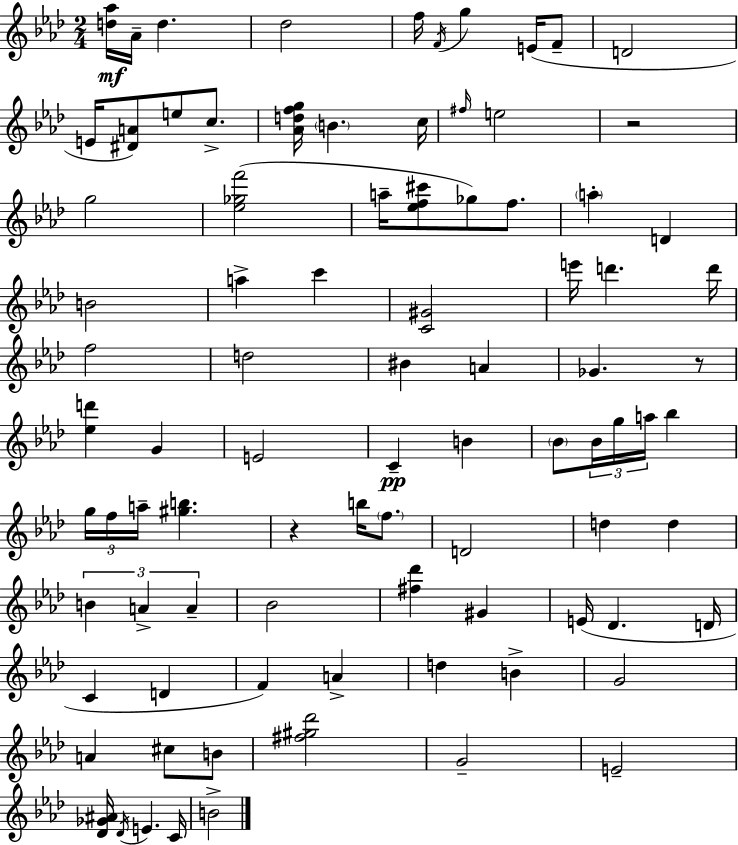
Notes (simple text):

[D5,Ab5]/s Ab4/s D5/q. Db5/h F5/s {F4/s} G5/q E4/s F4/e D4/h E4/s [D#4,A4]/e E5/e C5/e. [Ab4,D5,F5,G5]/s B4/q. C5/s {F#5/s} E5/h R/h G5/h [Eb5,Gb5,F6]/h A5/s [Eb5,F5,C#6]/e Gb5/e F5/e. A5/q D4/q B4/h A5/q C6/q [C4,G#4]/h E6/s D6/q. D6/s F5/h D5/h B#4/q A4/q Gb4/q. R/e [Eb5,D6]/q G4/q E4/h C4/q B4/q Bb4/e 3(Bb4/s G5/s A5/s) Bb5/q 3(G5/s F5/s A5/s) [G#5,B5]/q. R/q B5/s F5/e. D4/h D5/q D5/q 3(B4/q A4/q A4/q) Bb4/h [F#5,Db6]/q G#4/q E4/s Db4/q. D4/s C4/q D4/q F4/q A4/q D5/q B4/q G4/h A4/q C#5/e B4/e [F#5,G#5,Db6]/h G4/h E4/h [Db4,Gb4,A#4]/s {Db4/s} E4/q. C4/s B4/h